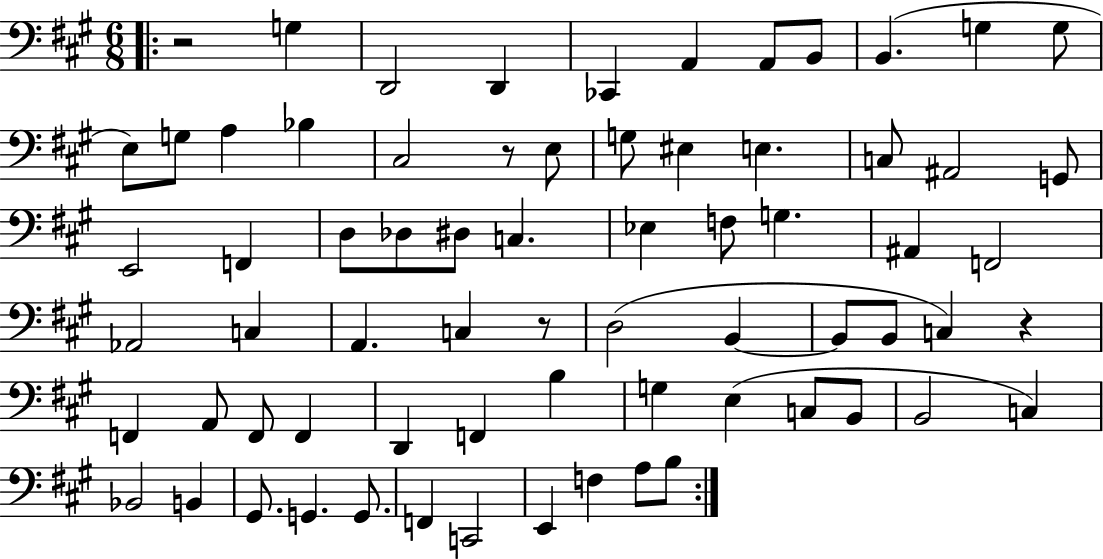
R/h G3/q D2/h D2/q Cb2/q A2/q A2/e B2/e B2/q. G3/q G3/e E3/e G3/e A3/q Bb3/q C#3/h R/e E3/e G3/e E#3/q E3/q. C3/e A#2/h G2/e E2/h F2/q D3/e Db3/e D#3/e C3/q. Eb3/q F3/e G3/q. A#2/q F2/h Ab2/h C3/q A2/q. C3/q R/e D3/h B2/q B2/e B2/e C3/q R/q F2/q A2/e F2/e F2/q D2/q F2/q B3/q G3/q E3/q C3/e B2/e B2/h C3/q Bb2/h B2/q G#2/e. G2/q. G2/e. F2/q C2/h E2/q F3/q A3/e B3/e